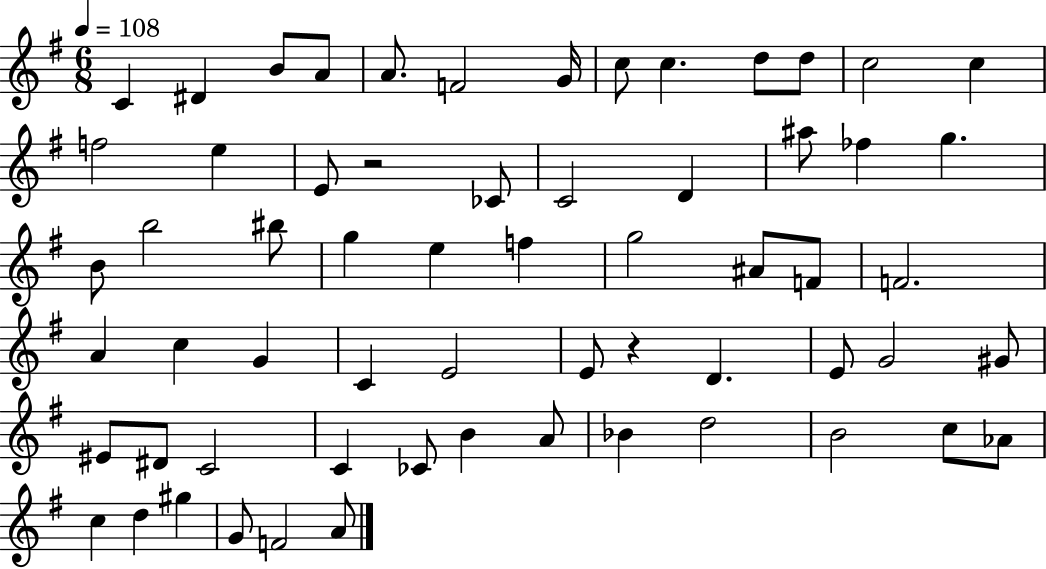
C4/q D#4/q B4/e A4/e A4/e. F4/h G4/s C5/e C5/q. D5/e D5/e C5/h C5/q F5/h E5/q E4/e R/h Cb4/e C4/h D4/q A#5/e Fb5/q G5/q. B4/e B5/h B#5/e G5/q E5/q F5/q G5/h A#4/e F4/e F4/h. A4/q C5/q G4/q C4/q E4/h E4/e R/q D4/q. E4/e G4/h G#4/e E#4/e D#4/e C4/h C4/q Cb4/e B4/q A4/e Bb4/q D5/h B4/h C5/e Ab4/e C5/q D5/q G#5/q G4/e F4/h A4/e